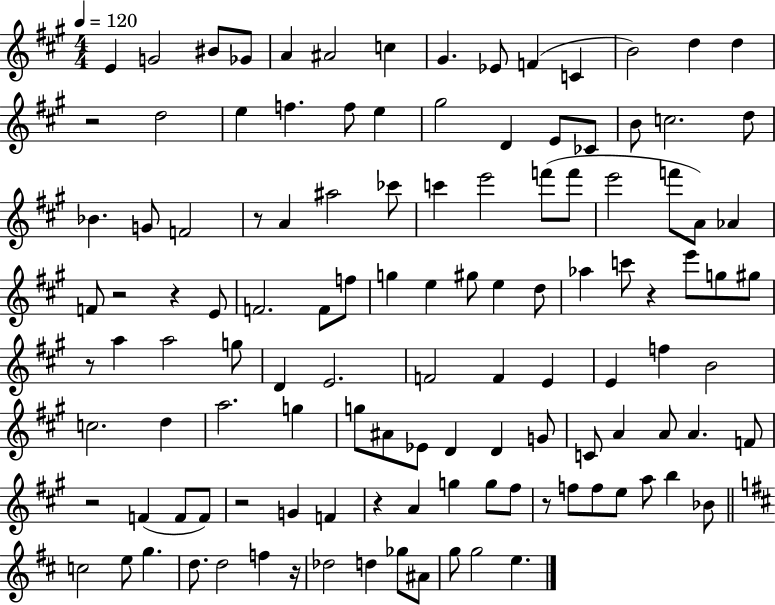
{
  \clef treble
  \numericTimeSignature
  \time 4/4
  \key a \major
  \tempo 4 = 120
  e'4 g'2 bis'8 ges'8 | a'4 ais'2 c''4 | gis'4. ees'8 f'4( c'4 | b'2) d''4 d''4 | \break r2 d''2 | e''4 f''4. f''8 e''4 | gis''2 d'4 e'8 ces'8 | b'8 c''2. d''8 | \break bes'4. g'8 f'2 | r8 a'4 ais''2 ces'''8 | c'''4 e'''2 f'''8( f'''8 | e'''2 f'''8 a'8) aes'4 | \break f'8 r2 r4 e'8 | f'2. f'8 f''8 | g''4 e''4 gis''8 e''4 d''8 | aes''4 c'''8 r4 e'''8 g''8 gis''8 | \break r8 a''4 a''2 g''8 | d'4 e'2. | f'2 f'4 e'4 | e'4 f''4 b'2 | \break c''2. d''4 | a''2. g''4 | g''8 ais'8 ees'8 d'4 d'4 g'8 | c'8 a'4 a'8 a'4. f'8 | \break r2 f'4( f'8 f'8) | r2 g'4 f'4 | r4 a'4 g''4 g''8 fis''8 | r8 f''8 f''8 e''8 a''8 b''4 bes'8 | \break \bar "||" \break \key b \minor c''2 e''8 g''4. | d''8. d''2 f''4 r16 | des''2 d''4 ges''8 ais'8 | g''8 g''2 e''4. | \break \bar "|."
}